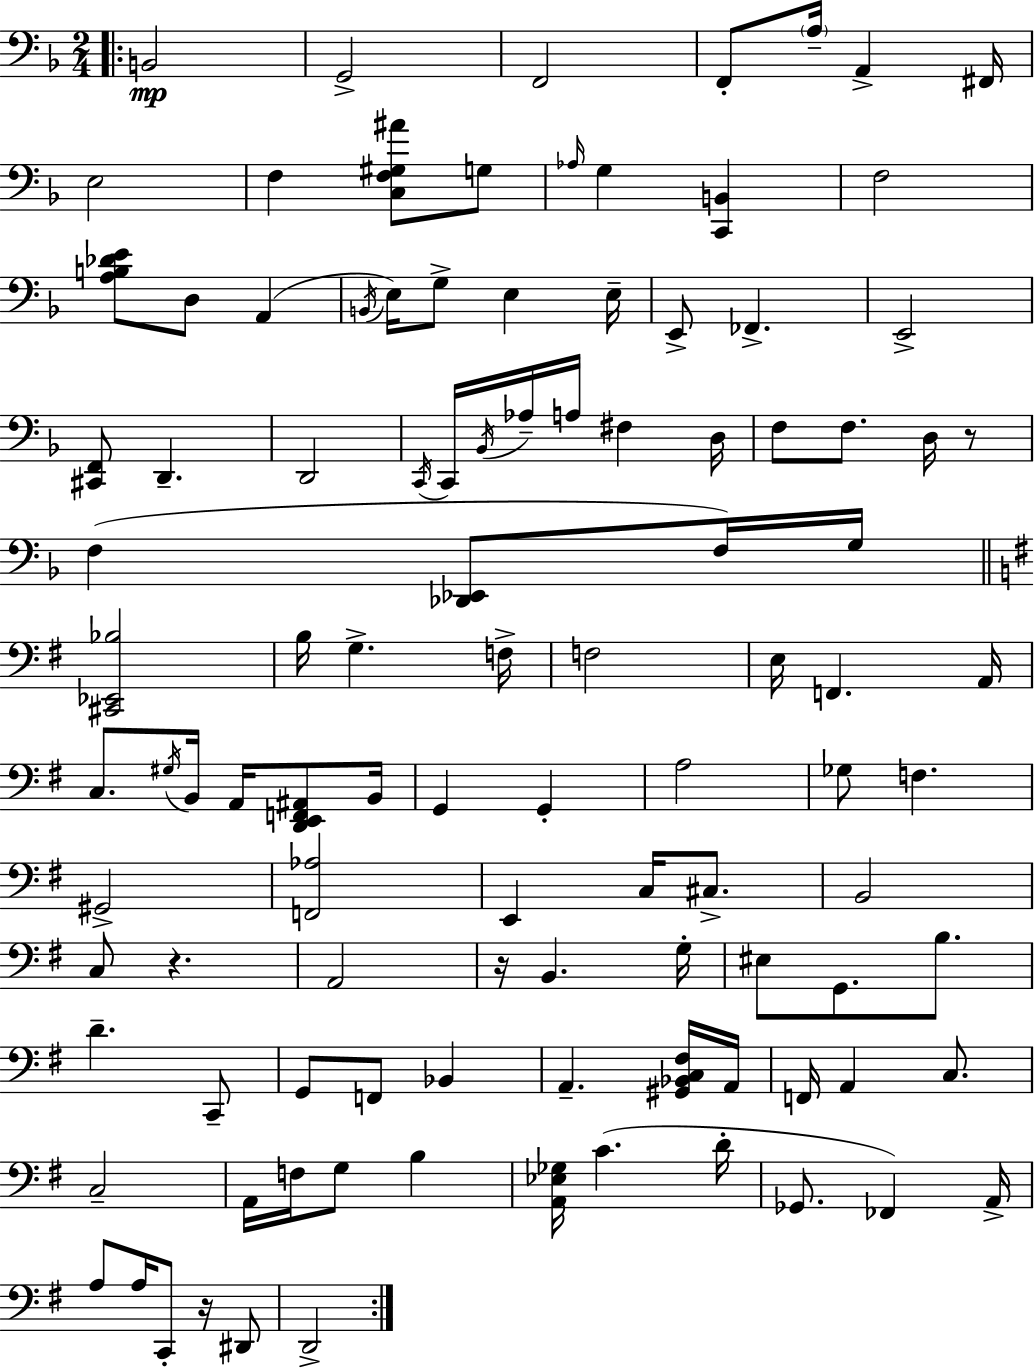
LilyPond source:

{
  \clef bass
  \numericTimeSignature
  \time 2/4
  \key f \major
  \repeat volta 2 { \bar ".|:" b,2\mp | g,2-> | f,2 | f,8-. \parenthesize a16-- a,4-> fis,16 | \break e2 | f4 <c f gis ais'>8 g8 | \grace { aes16 } g4 <c, b,>4 | f2 | \break <a b des' e'>8 d8 a,4( | \acciaccatura { b,16 } e16) g8-> e4 e16-- | e,8-> fes,4.-> | e,2-> | \break <cis, f,>8 d,4.-- | d,2 | \acciaccatura { c,16 } c,16 \acciaccatura { bes,16 } aes16-- a16 fis4 d16 | f8 f8. d16 r8 | \break f4( <des, ees,>8 f16) g16 | \bar "||" \break \key g \major <cis, ees, bes>2 | b16 g4.-> f16-> | f2 | e16 f,4. a,16 | \break c8. \acciaccatura { gis16 } b,16 a,16 <d, e, f, ais,>8 b,16 | g,4 g,4-. | a2 | ges8 f4. | \break gis,2-> | <f, aes>2 | e,4 c16 cis8.-> | b,2 | \break c8 r4. | a,2 | r16 b,4. g16-. | eis8 g,8. b8. | \break d'4.-- c,8-- | g,8 f,8 bes,4 | a,4.-- <gis, bes, c fis>16 a,16 | f,16 a,4 c8. | \break c2-- | a,16 f16 g8 b4 | <a, ees ges>16 c'4.( d'16-. | ges,8. fes,4) a,16-> | \break a8 a16 c,8-. r16 dis,8 | d,2-> | }
}